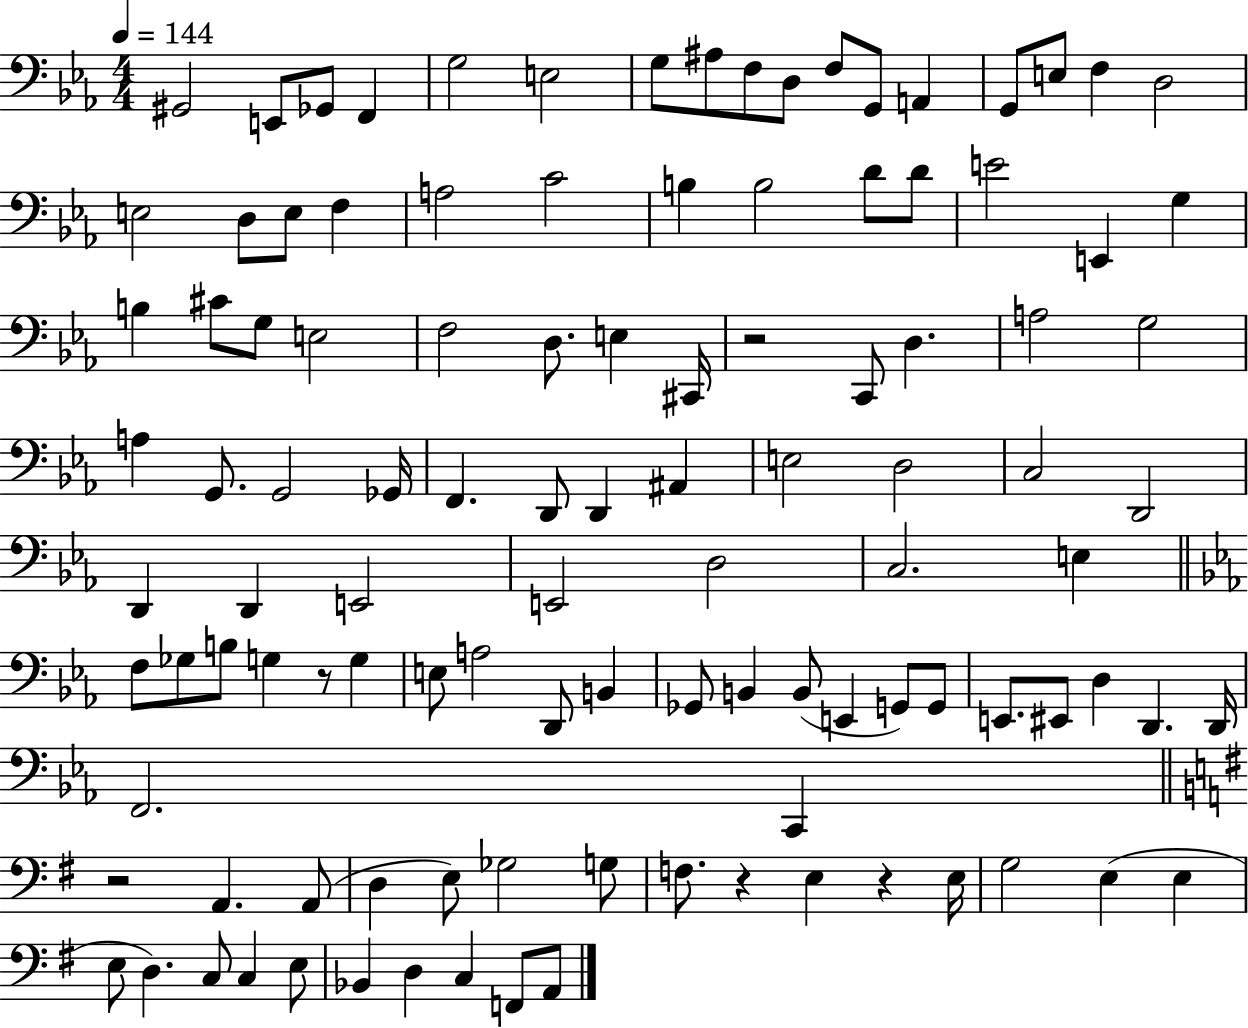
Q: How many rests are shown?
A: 5